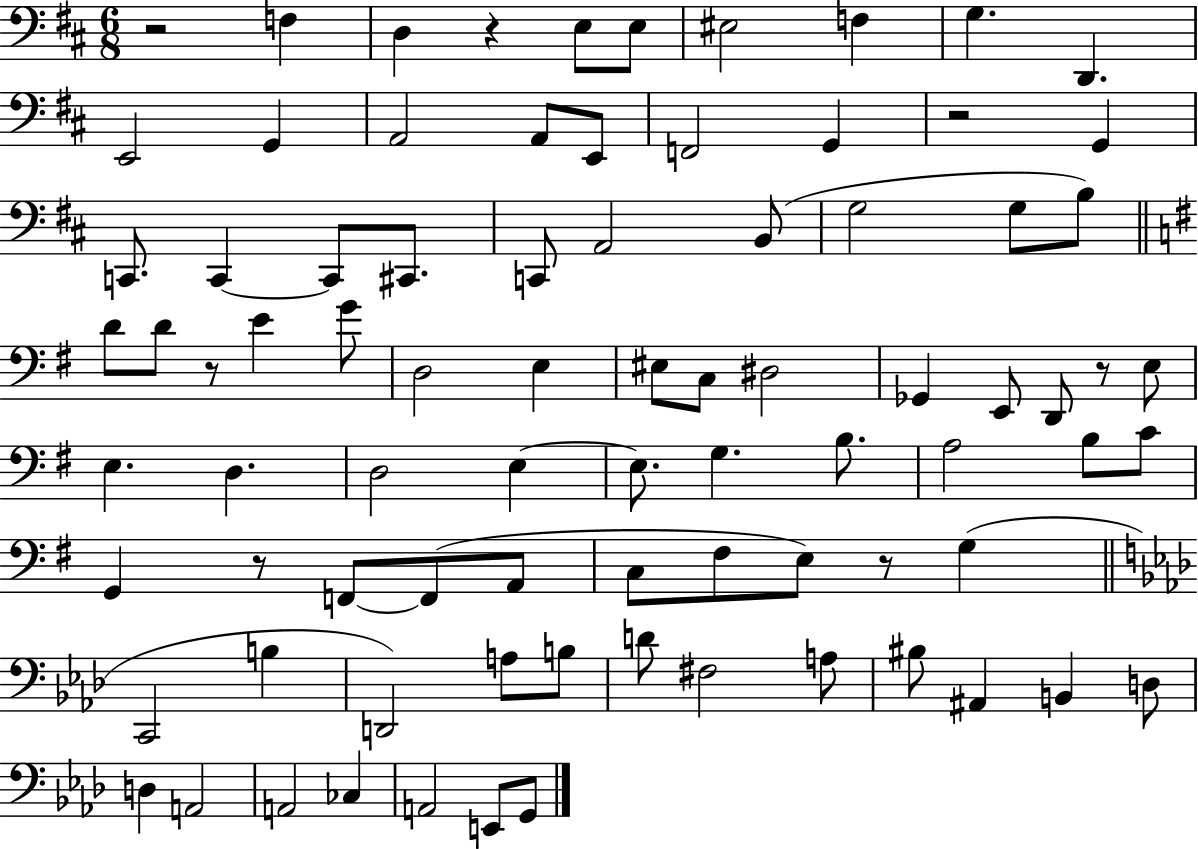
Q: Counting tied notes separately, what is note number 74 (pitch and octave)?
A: A2